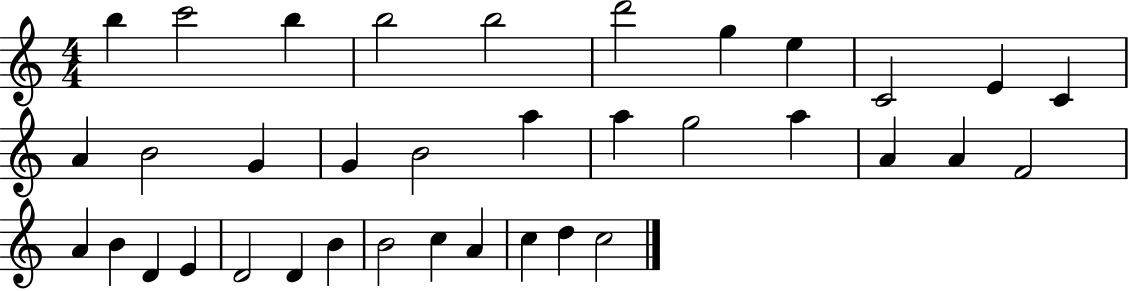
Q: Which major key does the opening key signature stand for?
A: C major